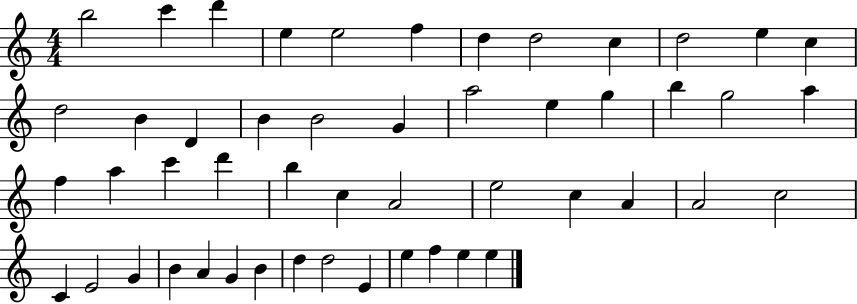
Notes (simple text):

B5/h C6/q D6/q E5/q E5/h F5/q D5/q D5/h C5/q D5/h E5/q C5/q D5/h B4/q D4/q B4/q B4/h G4/q A5/h E5/q G5/q B5/q G5/h A5/q F5/q A5/q C6/q D6/q B5/q C5/q A4/h E5/h C5/q A4/q A4/h C5/h C4/q E4/h G4/q B4/q A4/q G4/q B4/q D5/q D5/h E4/q E5/q F5/q E5/q E5/q